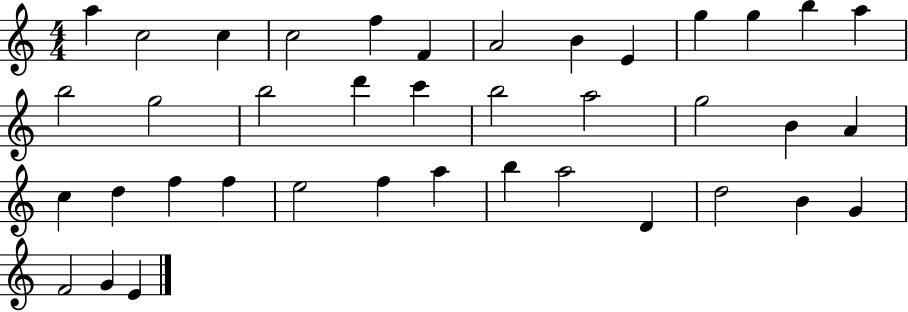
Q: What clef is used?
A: treble